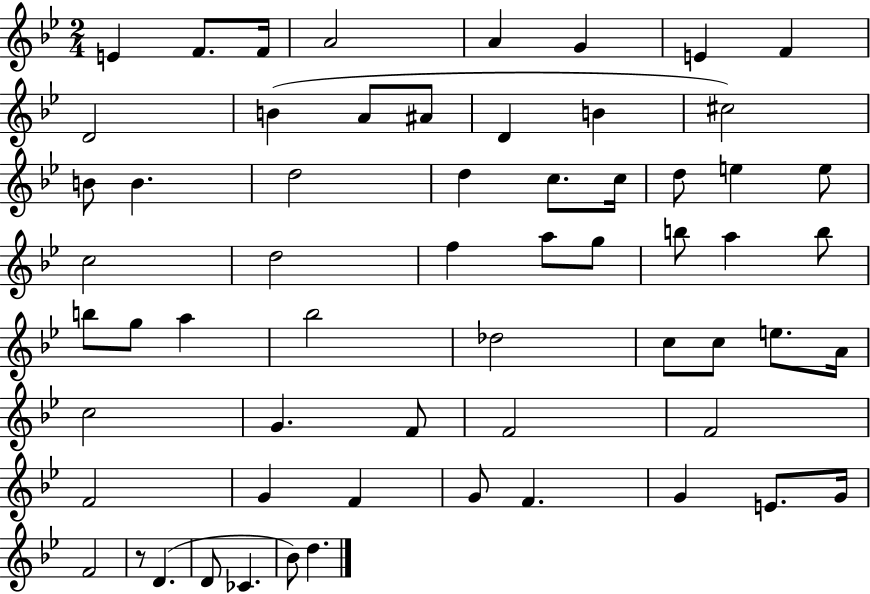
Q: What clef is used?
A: treble